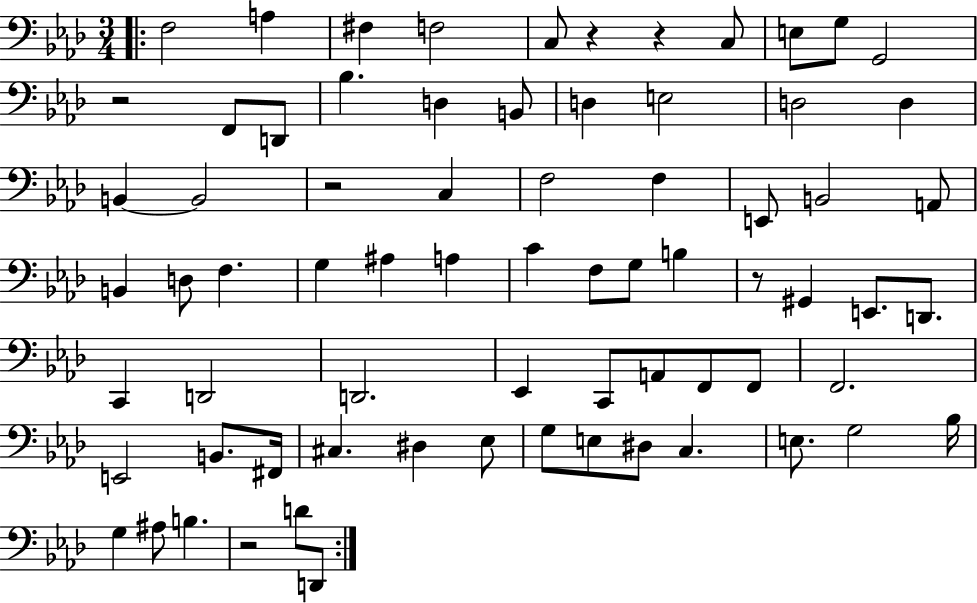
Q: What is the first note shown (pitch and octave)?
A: F3